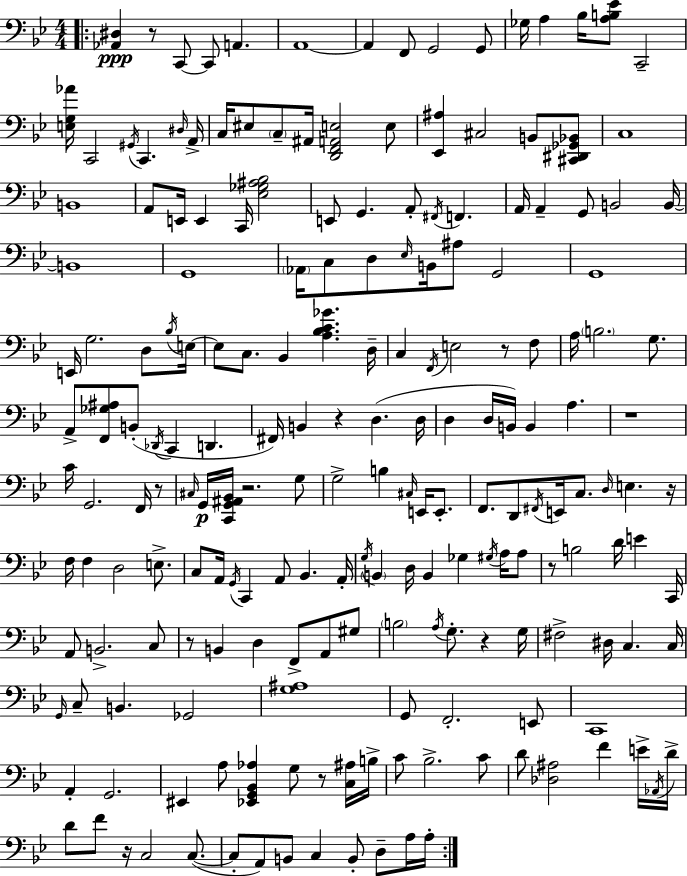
[Ab2,D#3]/q R/e C2/e C2/e A2/q. A2/w A2/q F2/e G2/h G2/e Gb3/s A3/q Bb3/s [A3,B3,Eb4]/e C2/h [E3,G3,Ab4]/s C2/h {G#2/s} C2/q. {D#3/s} A2/s C3/s E#3/e C3/e A#2/s [D2,F2,A2,E3]/h E3/e [Eb2,A#3]/q C#3/h B2/e [C#2,D#2,Gb2,Bb2]/e C3/w B2/w A2/e E2/s E2/q C2/s [Eb3,Gb3,A#3,Bb3]/h E2/e G2/q. A2/e {F#2/s} F2/q. A2/s A2/q G2/e B2/h B2/s B2/w G2/w Ab2/s C3/e D3/e {Eb3/s} B2/s A#3/e G2/h G2/w E2/s G3/h. D3/e {Bb3/s} E3/s E3/e C3/e. Bb2/q [A3,Bb3,C4,Gb4]/q. D3/s C3/q {F2/s} E3/h R/e F3/e A3/s B3/h. G3/e. A2/e [F2,Gb3,A#3]/e B2/e {Db2/s} C2/q D2/q. F#2/s B2/q R/q D3/q. D3/s D3/q D3/s B2/s B2/q A3/q. R/w C4/s G2/h. F2/s R/e {C#3/s} G2/s [C2,G2,A#2,Bb2]/s R/h. G3/e G3/h B3/q {C#3/s} E2/s E2/e. F2/e. D2/e {F#2/s} E2/s C3/e. {D3/s} E3/q. R/s F3/s F3/q D3/h E3/e. C3/e A2/s {G2/s} C2/q A2/e Bb2/q. A2/s {G3/s} B2/q D3/s B2/q Gb3/q {G#3/s} A3/s A3/e R/e B3/h D4/s E4/q C2/s A2/e B2/h. C3/e R/e B2/q D3/q F2/e A2/e G#3/e B3/h {A3/s} G3/e. R/q G3/s F#3/h D#3/s C3/q. C3/s {G2/s} C3/e B2/q. Gb2/h [G3,A#3]/w G2/e F2/h. E2/e C2/w A2/q G2/h. E#2/q A3/e [Eb2,G2,Bb2,Ab3]/q G3/e R/e [C3,A#3]/s B3/s C4/e Bb3/h. C4/e D4/e [Db3,A#3]/h F4/q E4/s {Ab2/s} D4/s D4/e F4/e R/s C3/h C3/e. C3/e A2/e B2/e C3/q B2/e D3/e A3/s A3/s